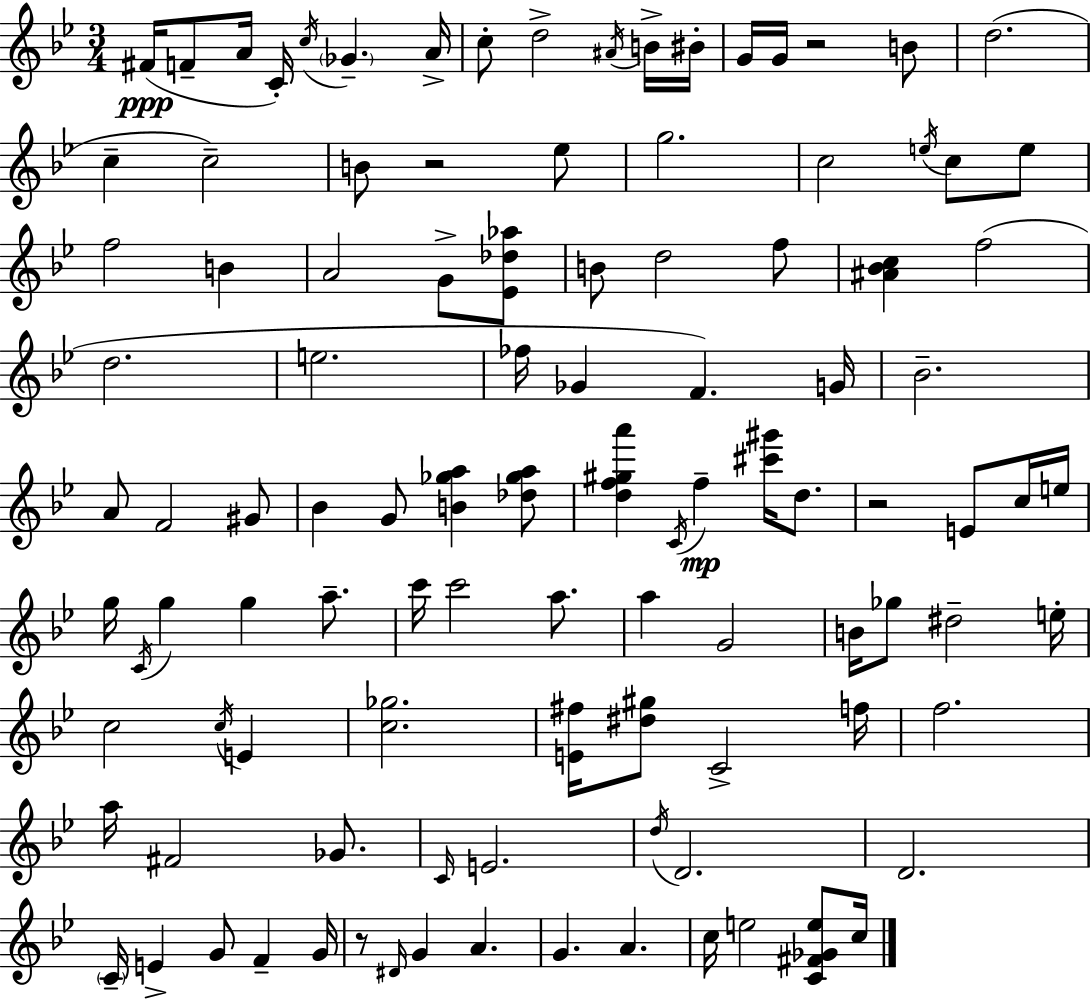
{
  \clef treble
  \numericTimeSignature
  \time 3/4
  \key g \minor
  fis'16(\ppp f'8-- a'16 c'16-.) \acciaccatura { c''16 } \parenthesize ges'4.-- a'16-> | c''8-. d''2-> \acciaccatura { ais'16 } b'16-> bis'16-. | g'16 g'16 r2 b'8 | d''2.( | \break c''4-- c''2--) | b'8 r2 ees''8 | g''2. | c''2 \acciaccatura { e''16 } c''8 e''8 | \break f''2 b'4 | a'2 g'8-> <ees' des'' aes''>8 | b'8 d''2 f''8 | <ais' bes' c''>4 f''2( | \break d''2. | e''2. | fes''16 ges'4 f'4.) g'16 | bes'2.-- | \break a'8 f'2 gis'8 | bes'4 g'8 <b' ges'' a''>4 <des'' ges'' a''>8 | <d'' f'' gis'' a'''>4 \acciaccatura { c'16 } f''4--\mp <cis''' gis'''>16 d''8. | r2 e'8 c''16 e''16 | \break g''16 \acciaccatura { c'16 } g''4 g''4 a''8.-- | c'''16 c'''2 a''8. | a''4 g'2 | b'16 ges''8 dis''2-- e''16-. | \break c''2 \acciaccatura { c''16 } e'4 | <c'' ges''>2. | <e' fis''>16 <dis'' gis''>8 c'2-> f''16 | f''2. | \break a''16 fis'2 ges'8. | \grace { c'16 } e'2. | \acciaccatura { d''16 } d'2. | d'2. | \break \parenthesize c'16-- e'4-> g'8 f'4-- g'16 | r8 \grace { dis'16 } g'4 a'4. | g'4. a'4. | c''16 e''2 <c' fis' ges' e''>8 c''16 | \break \bar "|."
}